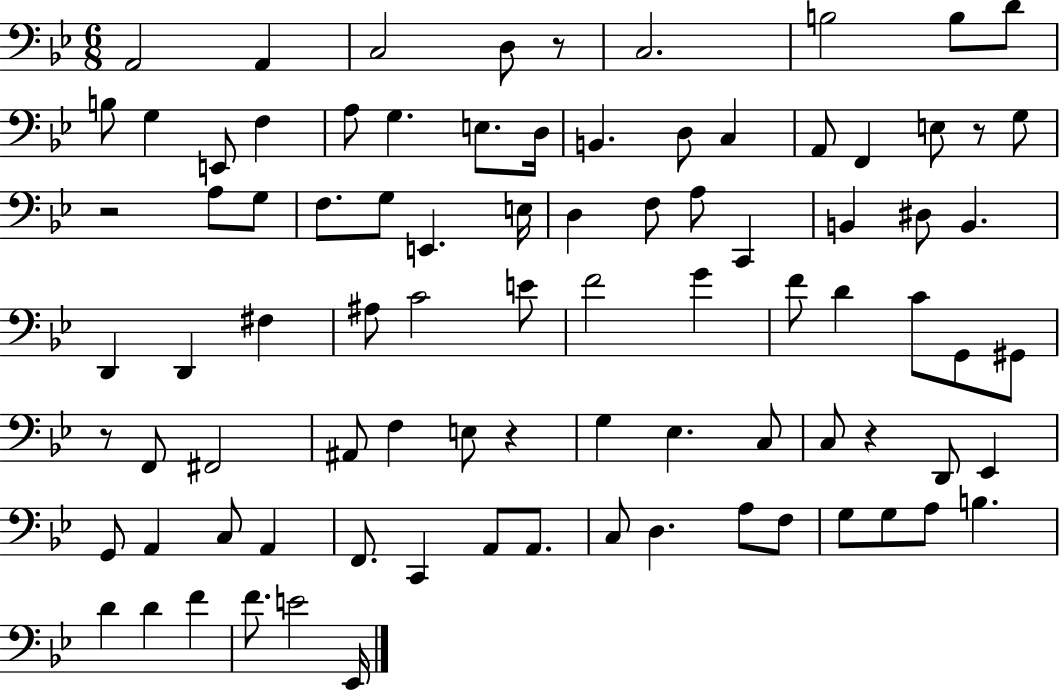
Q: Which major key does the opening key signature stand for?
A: Bb major